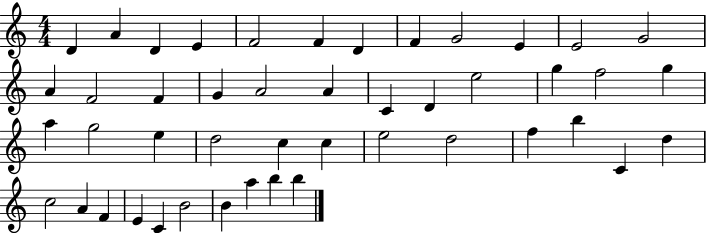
{
  \clef treble
  \numericTimeSignature
  \time 4/4
  \key c \major
  d'4 a'4 d'4 e'4 | f'2 f'4 d'4 | f'4 g'2 e'4 | e'2 g'2 | \break a'4 f'2 f'4 | g'4 a'2 a'4 | c'4 d'4 e''2 | g''4 f''2 g''4 | \break a''4 g''2 e''4 | d''2 c''4 c''4 | e''2 d''2 | f''4 b''4 c'4 d''4 | \break c''2 a'4 f'4 | e'4 c'4 b'2 | b'4 a''4 b''4 b''4 | \bar "|."
}